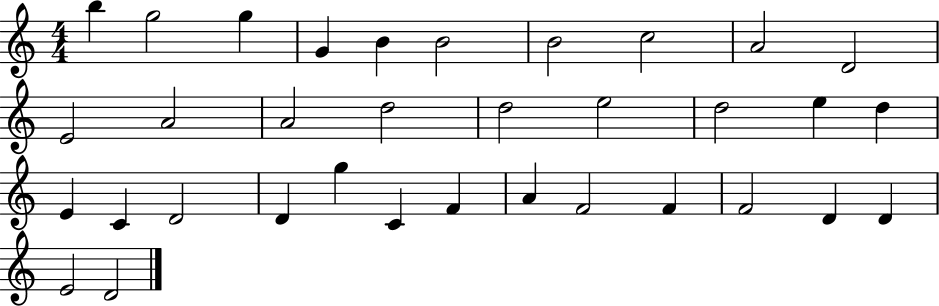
B5/q G5/h G5/q G4/q B4/q B4/h B4/h C5/h A4/h D4/h E4/h A4/h A4/h D5/h D5/h E5/h D5/h E5/q D5/q E4/q C4/q D4/h D4/q G5/q C4/q F4/q A4/q F4/h F4/q F4/h D4/q D4/q E4/h D4/h